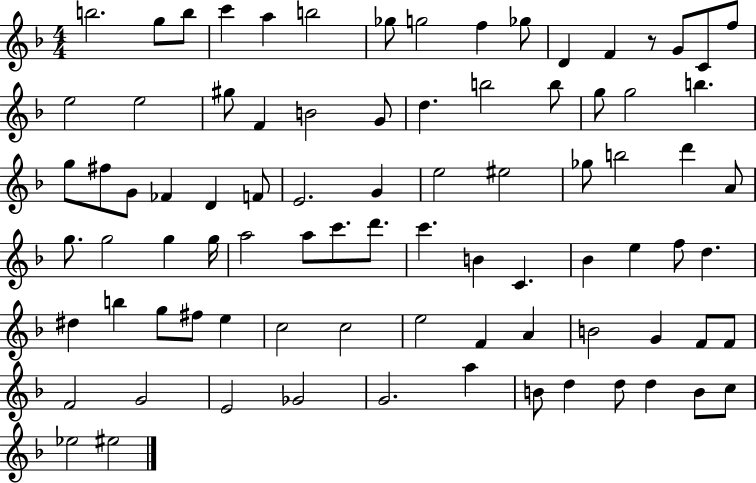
{
  \clef treble
  \numericTimeSignature
  \time 4/4
  \key f \major
  b''2. g''8 b''8 | c'''4 a''4 b''2 | ges''8 g''2 f''4 ges''8 | d'4 f'4 r8 g'8 c'8 f''8 | \break e''2 e''2 | gis''8 f'4 b'2 g'8 | d''4. b''2 b''8 | g''8 g''2 b''4. | \break g''8 fis''8 g'8 fes'4 d'4 f'8 | e'2. g'4 | e''2 eis''2 | ges''8 b''2 d'''4 a'8 | \break g''8. g''2 g''4 g''16 | a''2 a''8 c'''8. d'''8. | c'''4. b'4 c'4. | bes'4 e''4 f''8 d''4. | \break dis''4 b''4 g''8 fis''8 e''4 | c''2 c''2 | e''2 f'4 a'4 | b'2 g'4 f'8 f'8 | \break f'2 g'2 | e'2 ges'2 | g'2. a''4 | b'8 d''4 d''8 d''4 b'8 c''8 | \break ees''2 eis''2 | \bar "|."
}